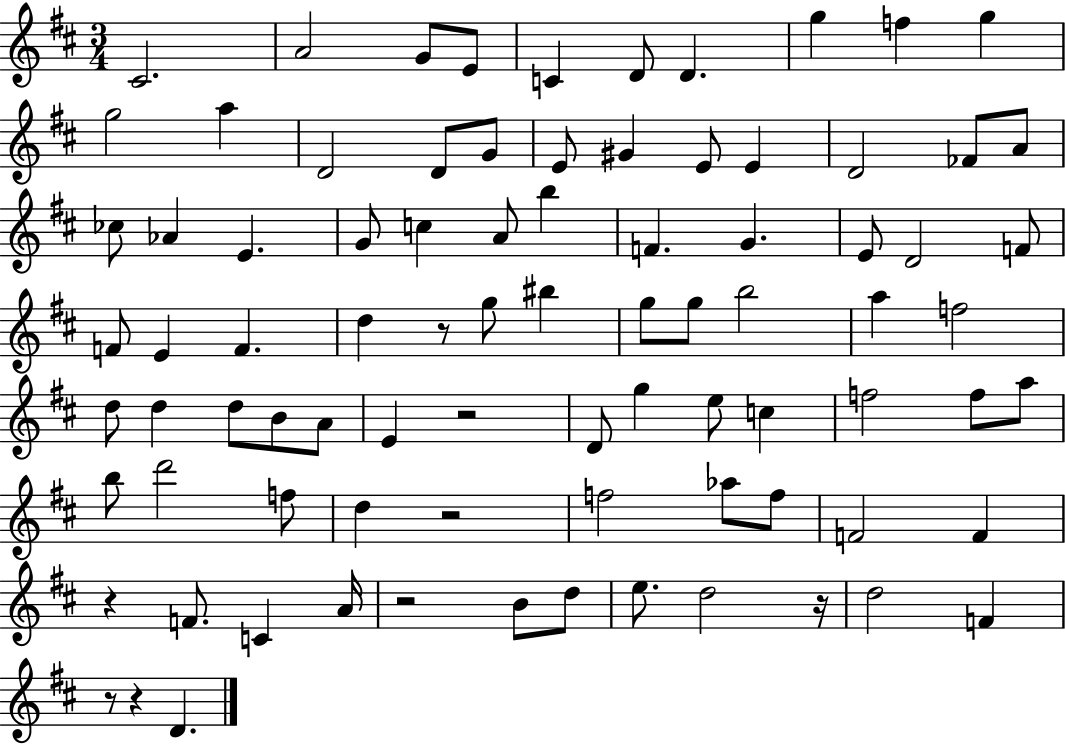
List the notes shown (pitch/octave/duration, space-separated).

C#4/h. A4/h G4/e E4/e C4/q D4/e D4/q. G5/q F5/q G5/q G5/h A5/q D4/h D4/e G4/e E4/e G#4/q E4/e E4/q D4/h Fb4/e A4/e Cb5/e Ab4/q E4/q. G4/e C5/q A4/e B5/q F4/q. G4/q. E4/e D4/h F4/e F4/e E4/q F4/q. D5/q R/e G5/e B#5/q G5/e G5/e B5/h A5/q F5/h D5/e D5/q D5/e B4/e A4/e E4/q R/h D4/e G5/q E5/e C5/q F5/h F5/e A5/e B5/e D6/h F5/e D5/q R/h F5/h Ab5/e F5/e F4/h F4/q R/q F4/e. C4/q A4/s R/h B4/e D5/e E5/e. D5/h R/s D5/h F4/q R/e R/q D4/q.